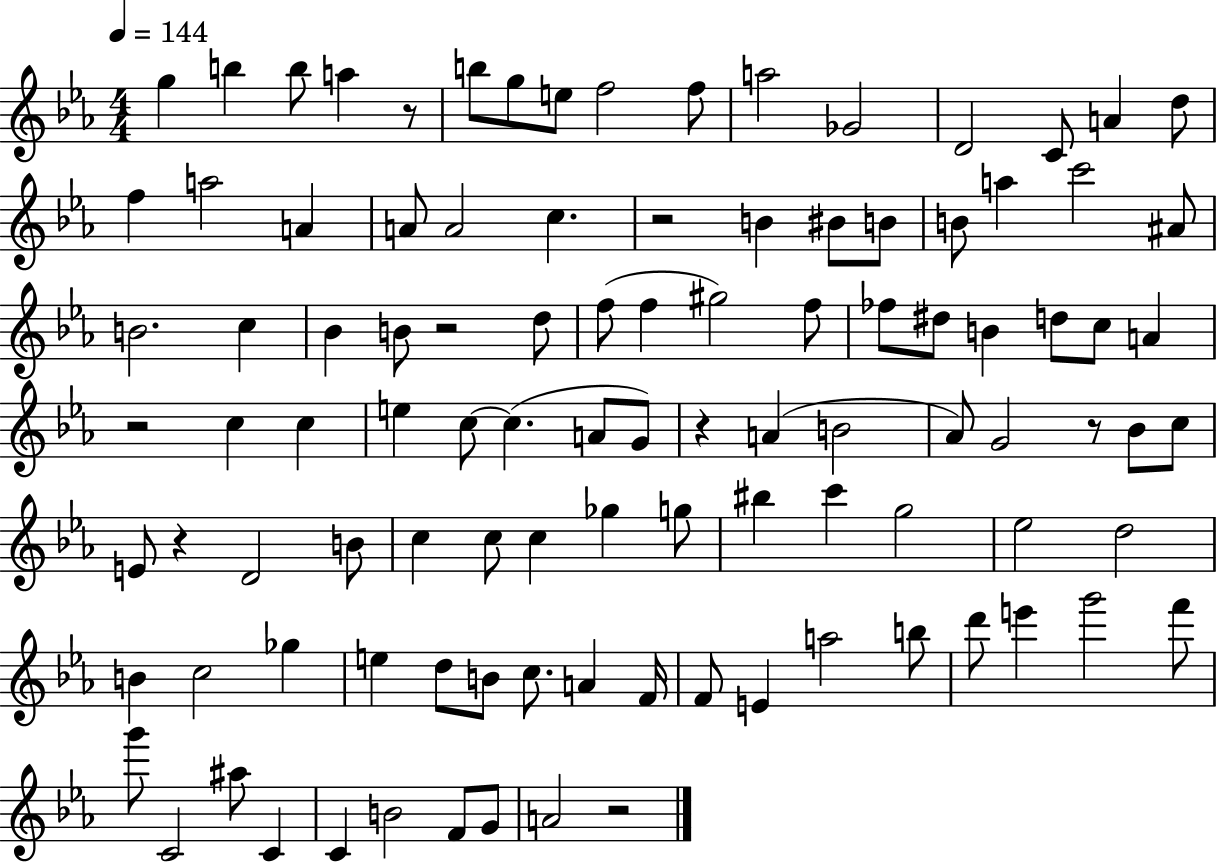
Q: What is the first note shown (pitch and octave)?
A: G5